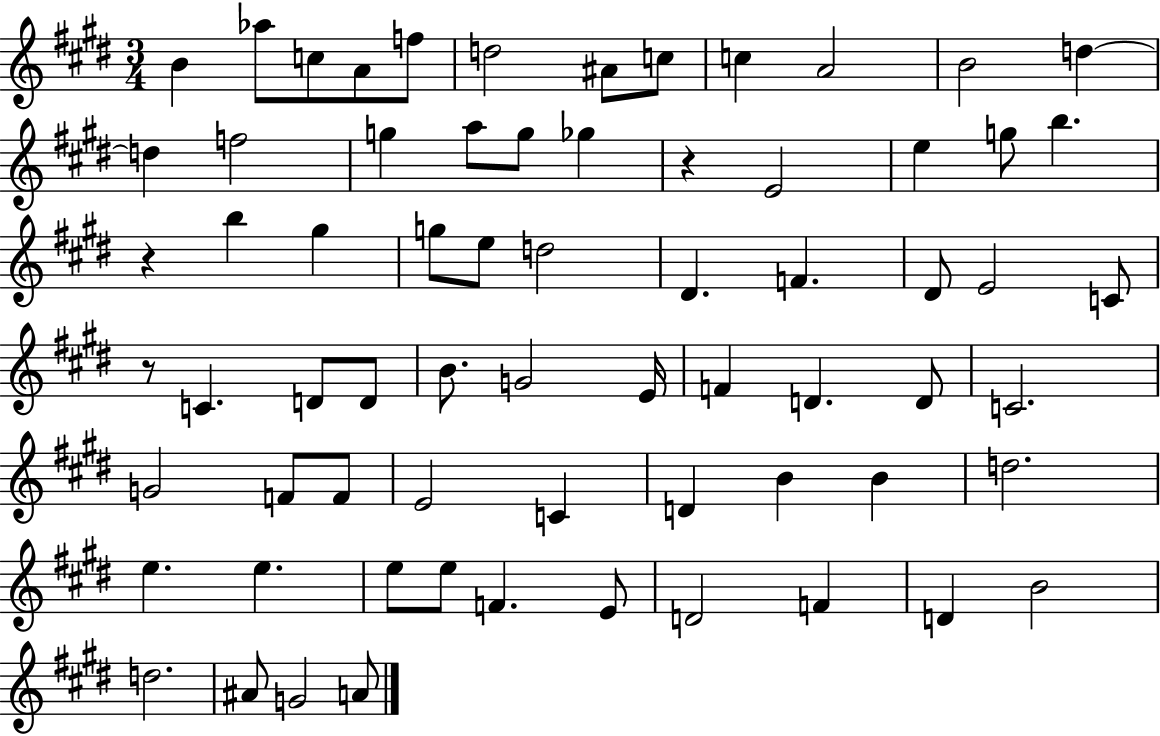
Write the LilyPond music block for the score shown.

{
  \clef treble
  \numericTimeSignature
  \time 3/4
  \key e \major
  b'4 aes''8 c''8 a'8 f''8 | d''2 ais'8 c''8 | c''4 a'2 | b'2 d''4~ | \break d''4 f''2 | g''4 a''8 g''8 ges''4 | r4 e'2 | e''4 g''8 b''4. | \break r4 b''4 gis''4 | g''8 e''8 d''2 | dis'4. f'4. | dis'8 e'2 c'8 | \break r8 c'4. d'8 d'8 | b'8. g'2 e'16 | f'4 d'4. d'8 | c'2. | \break g'2 f'8 f'8 | e'2 c'4 | d'4 b'4 b'4 | d''2. | \break e''4. e''4. | e''8 e''8 f'4. e'8 | d'2 f'4 | d'4 b'2 | \break d''2. | ais'8 g'2 a'8 | \bar "|."
}